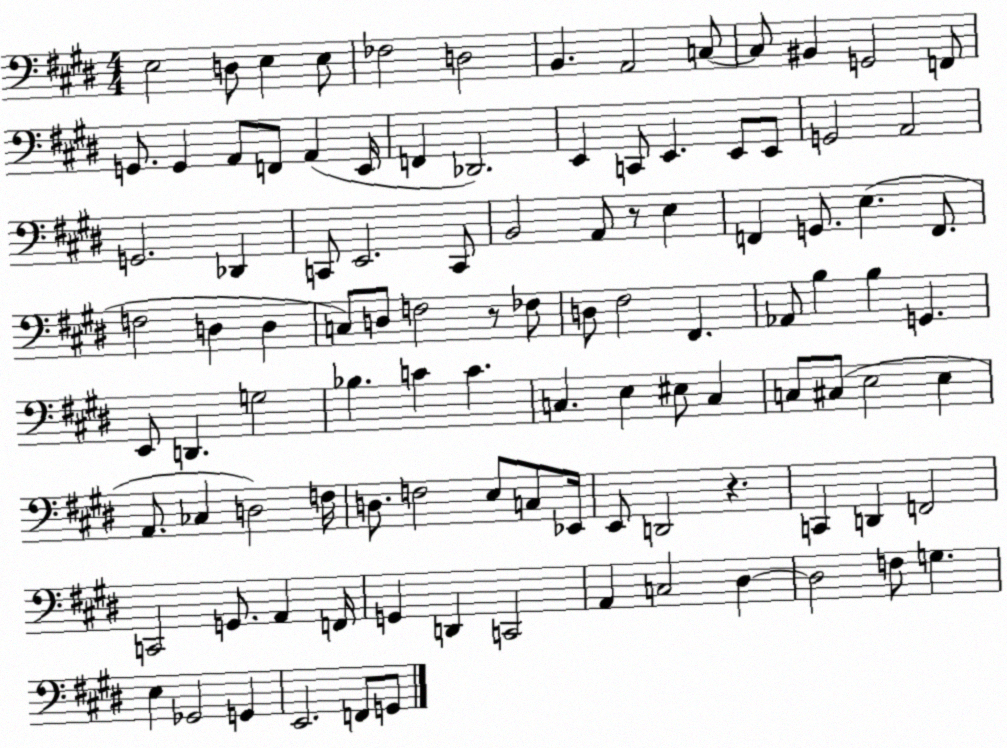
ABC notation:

X:1
T:
M:4/4
L:1/8
K:E clef=bass
E,4 =D, E,2 E, | _F,4 =D,4 | B,,3 A,,4 =C,- | =C, ^B,,2 =G,,4 =F,, |
=G,,3/2 =G,,2 A,, =F,, (A,,2 E,,/2 | =F,,2 _D,,6) | E,,2 =C,, E,,3 E,, E,, | =G,,4 A,,4 |
=G,,6 _D,,2 | =C,, E,,6 =C,, | B,,4 A,, z E,2 | =F,,2 =G,,3/2 (E,3 =F,,3/2 |
=F,4 =D,2 =D,2 | =C,) =D, =F,4 z _F, | =D, F,4 F,,3 | _A,, B,2 B,2 =G,,3 |
E,, =D,,3 =G,4 | _B,3 =C2 =C3 | =C,3 E,2 ^E, =C,2 | =C, (^C, E,4 E,2 |
A,,3/2 _C,2 =D,4) =F,/2 | =D,3/2 =F,4 E, =C, _E,,/2 | E,, =D,,4 z3 | =C,,2 =D,,2 =F,,4 |
=C,,4 =G,,3/2 A,,2 =F,,/2 | =G,,2 =D,,2 =C,,4 | A,,2 =C,4 D,2- | D,4 =F, =G,3 |
E,2 _G,,4 =G,,2 | E,,6 =F,, =G,, |]